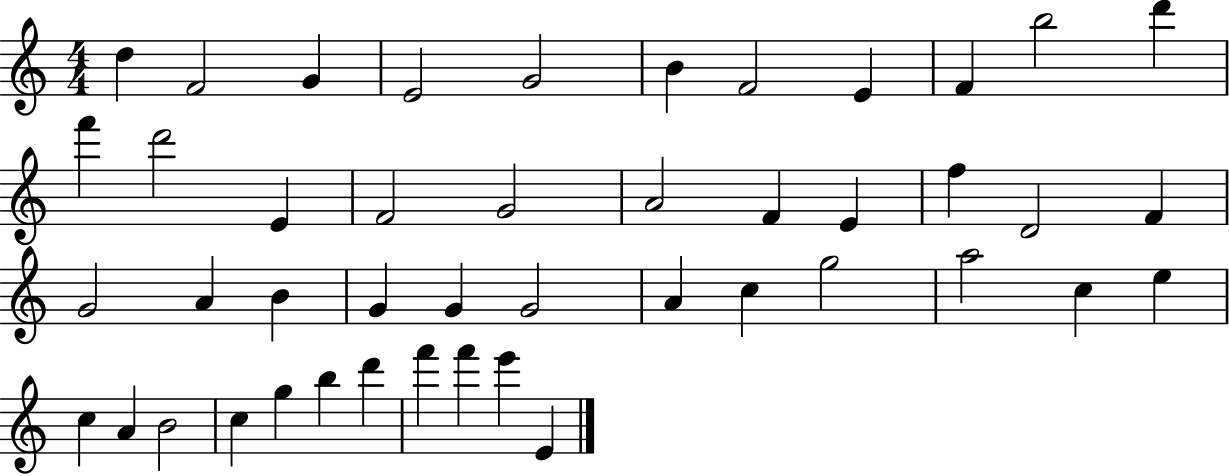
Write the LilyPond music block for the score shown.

{
  \clef treble
  \numericTimeSignature
  \time 4/4
  \key c \major
  d''4 f'2 g'4 | e'2 g'2 | b'4 f'2 e'4 | f'4 b''2 d'''4 | \break f'''4 d'''2 e'4 | f'2 g'2 | a'2 f'4 e'4 | f''4 d'2 f'4 | \break g'2 a'4 b'4 | g'4 g'4 g'2 | a'4 c''4 g''2 | a''2 c''4 e''4 | \break c''4 a'4 b'2 | c''4 g''4 b''4 d'''4 | f'''4 f'''4 e'''4 e'4 | \bar "|."
}